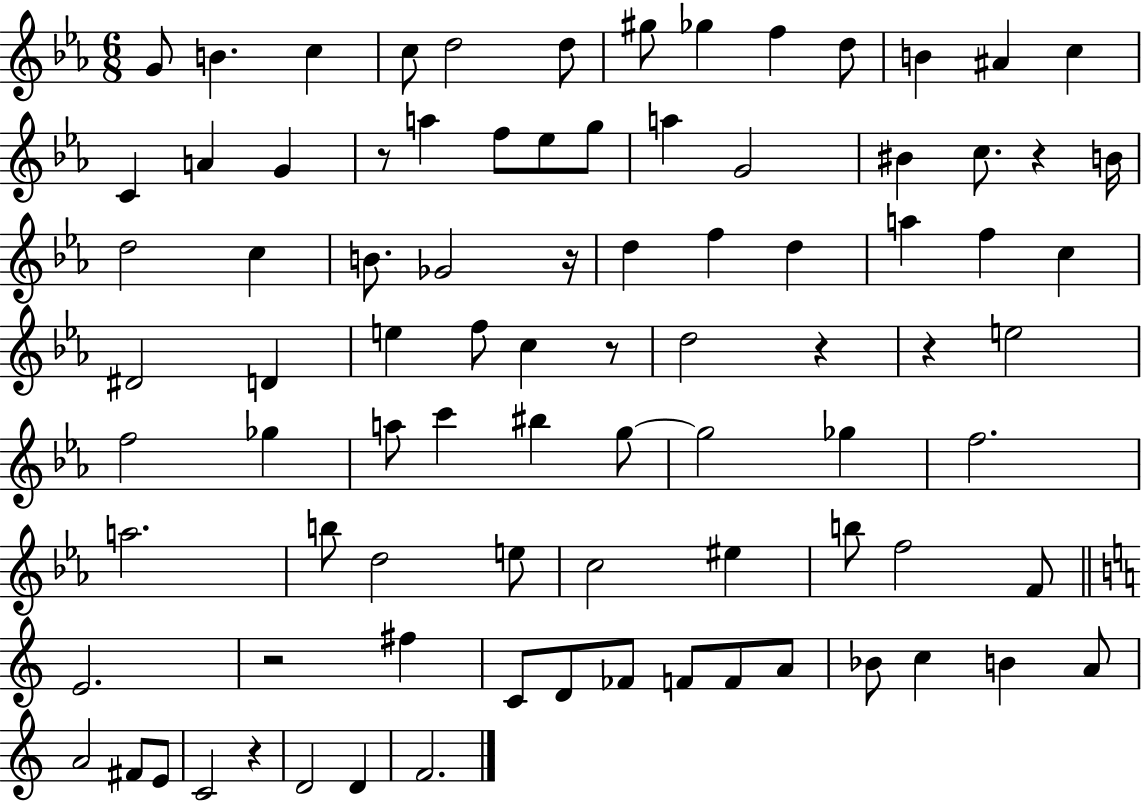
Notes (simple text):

G4/e B4/q. C5/q C5/e D5/h D5/e G#5/e Gb5/q F5/q D5/e B4/q A#4/q C5/q C4/q A4/q G4/q R/e A5/q F5/e Eb5/e G5/e A5/q G4/h B#4/q C5/e. R/q B4/s D5/h C5/q B4/e. Gb4/h R/s D5/q F5/q D5/q A5/q F5/q C5/q D#4/h D4/q E5/q F5/e C5/q R/e D5/h R/q R/q E5/h F5/h Gb5/q A5/e C6/q B#5/q G5/e G5/h Gb5/q F5/h. A5/h. B5/e D5/h E5/e C5/h E#5/q B5/e F5/h F4/e E4/h. R/h F#5/q C4/e D4/e Fb4/e F4/e F4/e A4/e Bb4/e C5/q B4/q A4/e A4/h F#4/e E4/e C4/h R/q D4/h D4/q F4/h.